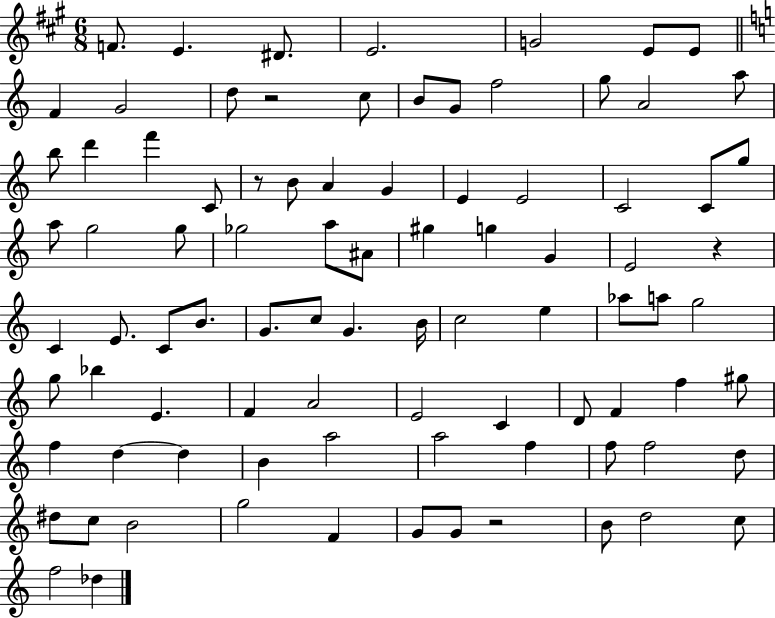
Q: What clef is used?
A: treble